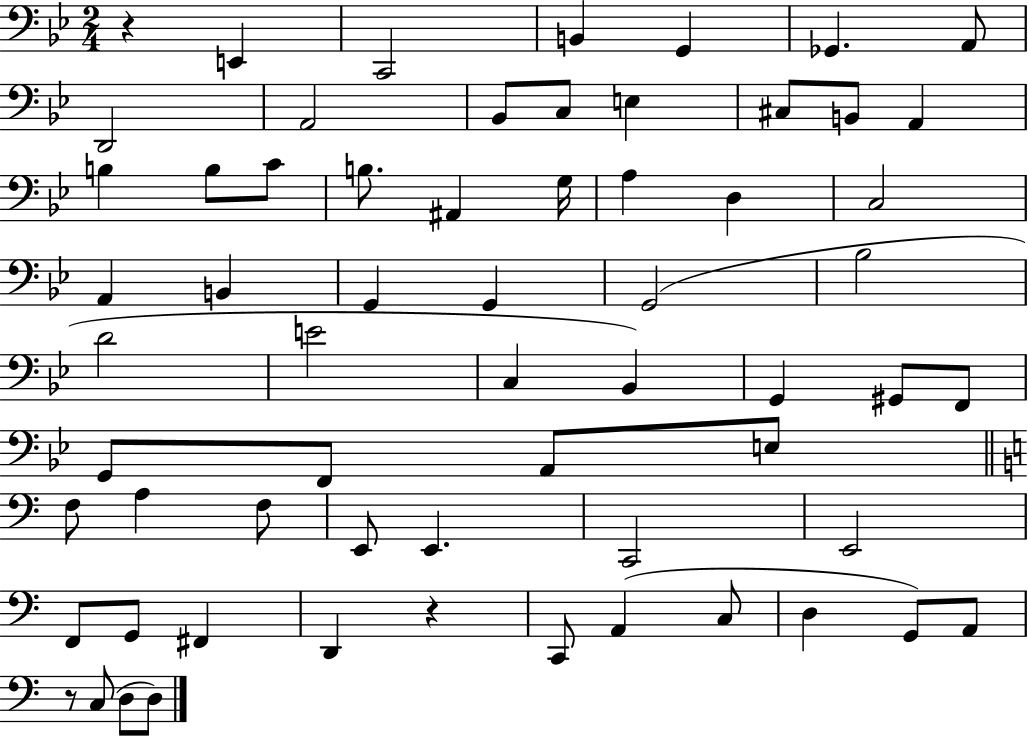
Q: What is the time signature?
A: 2/4